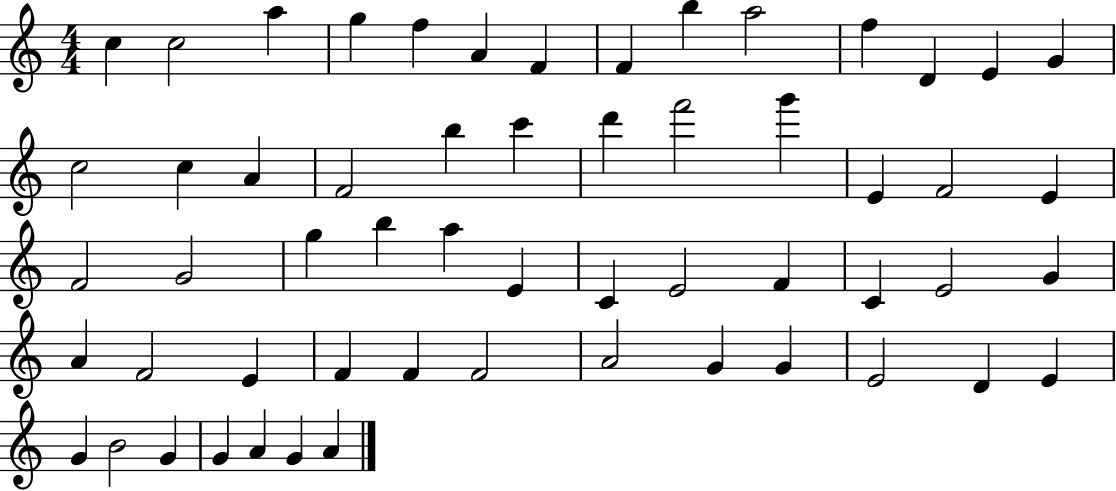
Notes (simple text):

C5/q C5/h A5/q G5/q F5/q A4/q F4/q F4/q B5/q A5/h F5/q D4/q E4/q G4/q C5/h C5/q A4/q F4/h B5/q C6/q D6/q F6/h G6/q E4/q F4/h E4/q F4/h G4/h G5/q B5/q A5/q E4/q C4/q E4/h F4/q C4/q E4/h G4/q A4/q F4/h E4/q F4/q F4/q F4/h A4/h G4/q G4/q E4/h D4/q E4/q G4/q B4/h G4/q G4/q A4/q G4/q A4/q